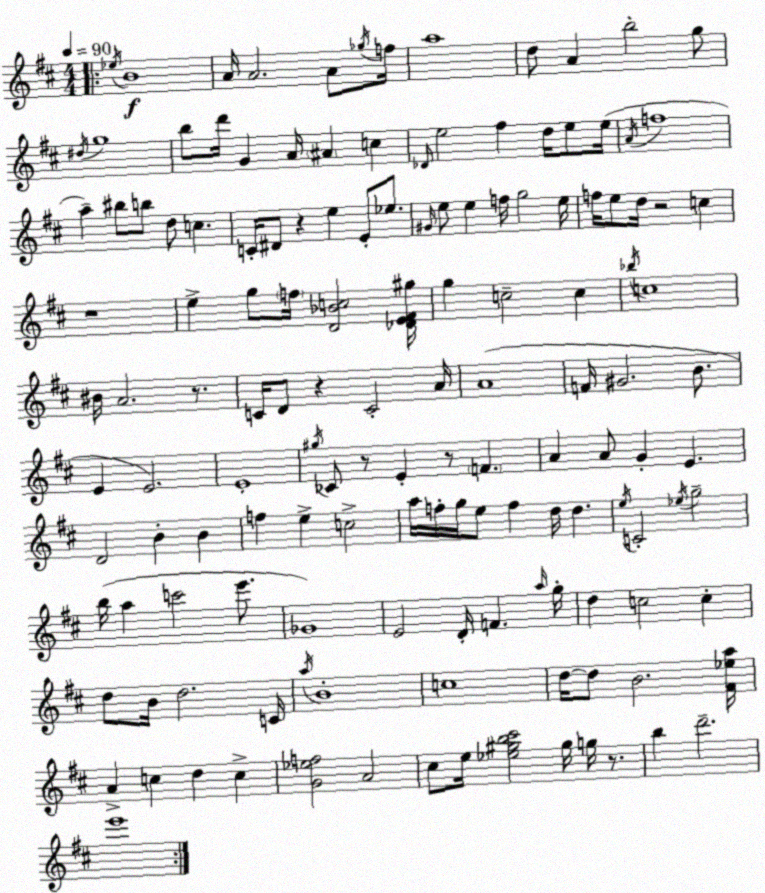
X:1
T:
M:4/4
L:1/8
Q:1/4=90
K:D
|: {/_e/2} !f!B8 | A/2 A6 A {/_g/2} =f/2 | a8 | d A2 .b4 g |
{/^d/2} g8 | b d'/2 G2 A/2 ^A2 =c2 | {_D/2} e4 f2 =d/2 e (e/2 | {/A/2} =f8 |
!tenuto!a2) ^b =b d =c3 | .=C/2 ^D z2 e2 .E _e3/2 | {^G/2} e e2 =f/2 =g4 e/2 | =f/2 e d/2 z4 =c2 |
z8 | !accent!e2 g =f/2 [D_B=c]4 [_DE^F^g]/2 | g2 !tenuto!=c4 =c2 | {/_b/2} =c8 |
^B/2 A6 z3/2 | =C/2 D z2 .=C4 A/2 | (A8 | =F/2 ^G6 B3/2 |
E2 E6) | .E8 | {/^g/2} _C z .E2 z =F3 | A2 A .G2 E3 |
D4 .B2 B2 | =f2 !accent!e2 !accent!=c4 | a/2 .=f/2 g/2 e =f2 d/2 d3 | {/e/2} .=C4 {/_e/2} !tenuto!g4 |
(b/2 a2 =c'4 e'3/2 | _G8) | E4 .D/2 =F3 {a/2} .g/2 | d2 =c4 .=c2 |
d B/2 d6 =C/2 | {/a/2} .B8 | =c8 | d/2- d B6 [F_ea]/2 |
!accent!A2 =c2 d2 !accent!=c2 | [G_e=f]4 A4 | c e/2 [_e^gbc']4 ^g/2 =g/2 z3/2 | b2 !tenuto!d'6 |
e'8 :|